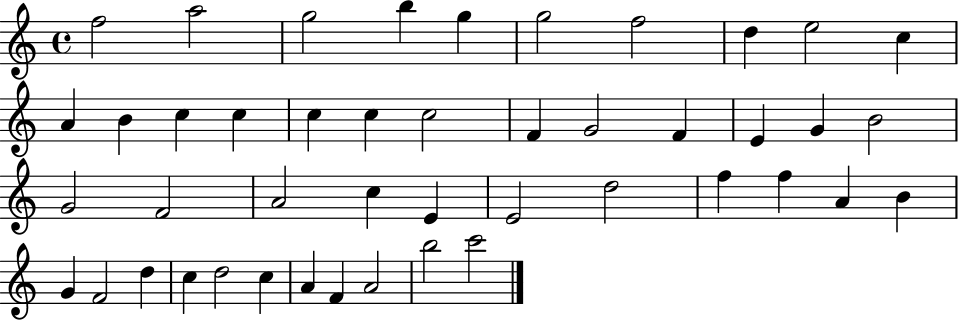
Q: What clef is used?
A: treble